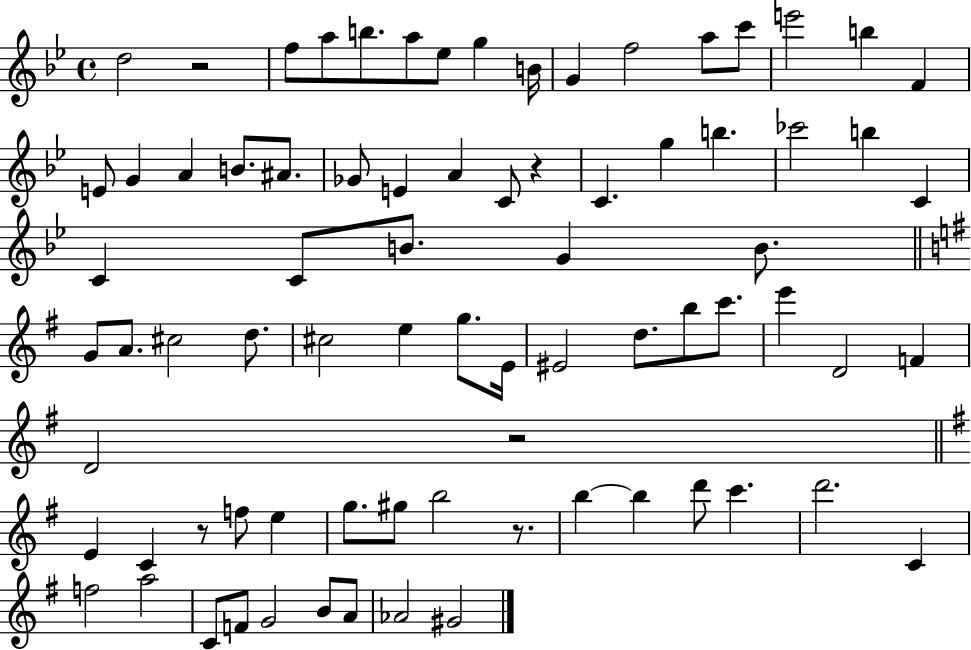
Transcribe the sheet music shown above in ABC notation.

X:1
T:
M:C
L:1/8
K:Bb
d4 z4 | f a =b3/2 a e g2 =B/2 | G2 f4 a c' | =e'4 =b2 F2 |
=E G2 A2 =B3/2 ^A3/2 | _G =E2 A2 C z2 | C3 g2 =b3 | _c'4 =b2 =C2 |
C2 C =B3/2 G2 =B3/2 ||
K:Em
G A3/2 ^c4 d3/2 | ^c4 e2 g3/2 E/2 | ^E4 d3/2 b c'3/2 | e'2 D4 =F2 |
D4 z4 ||
K:Em
E2 C2 z =f e2 | g3/2 ^g b4 z3/2 | b2- b2 d' c'3 | d'6 C2 |
=f4 a4 | C =F G4 B A | _A4 ^G4 |]